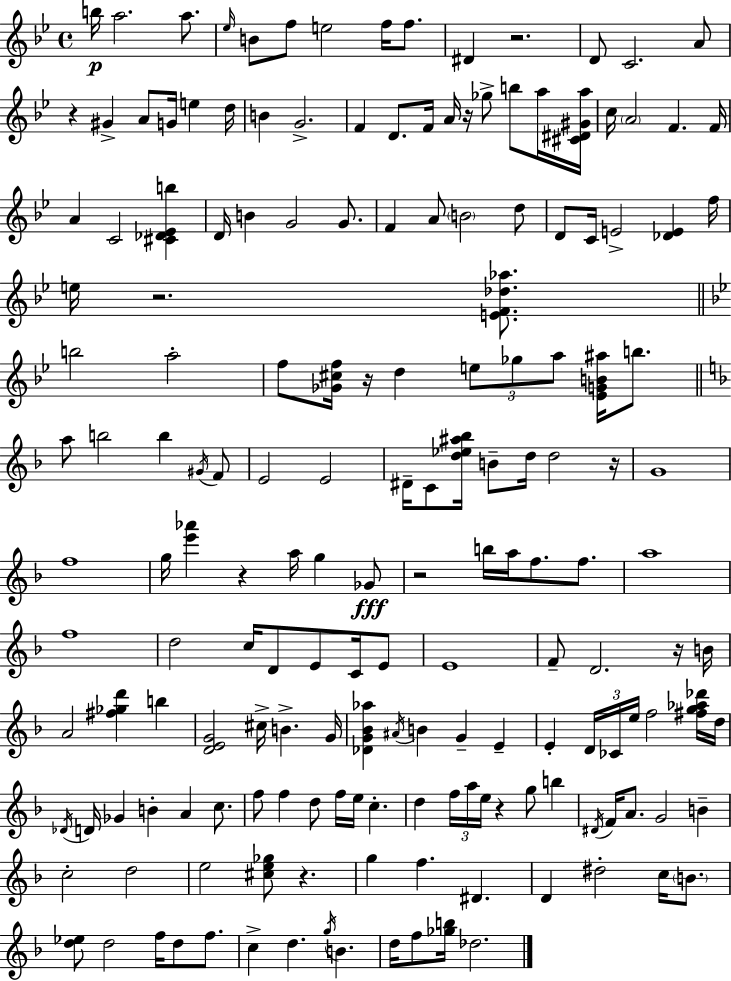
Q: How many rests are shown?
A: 11